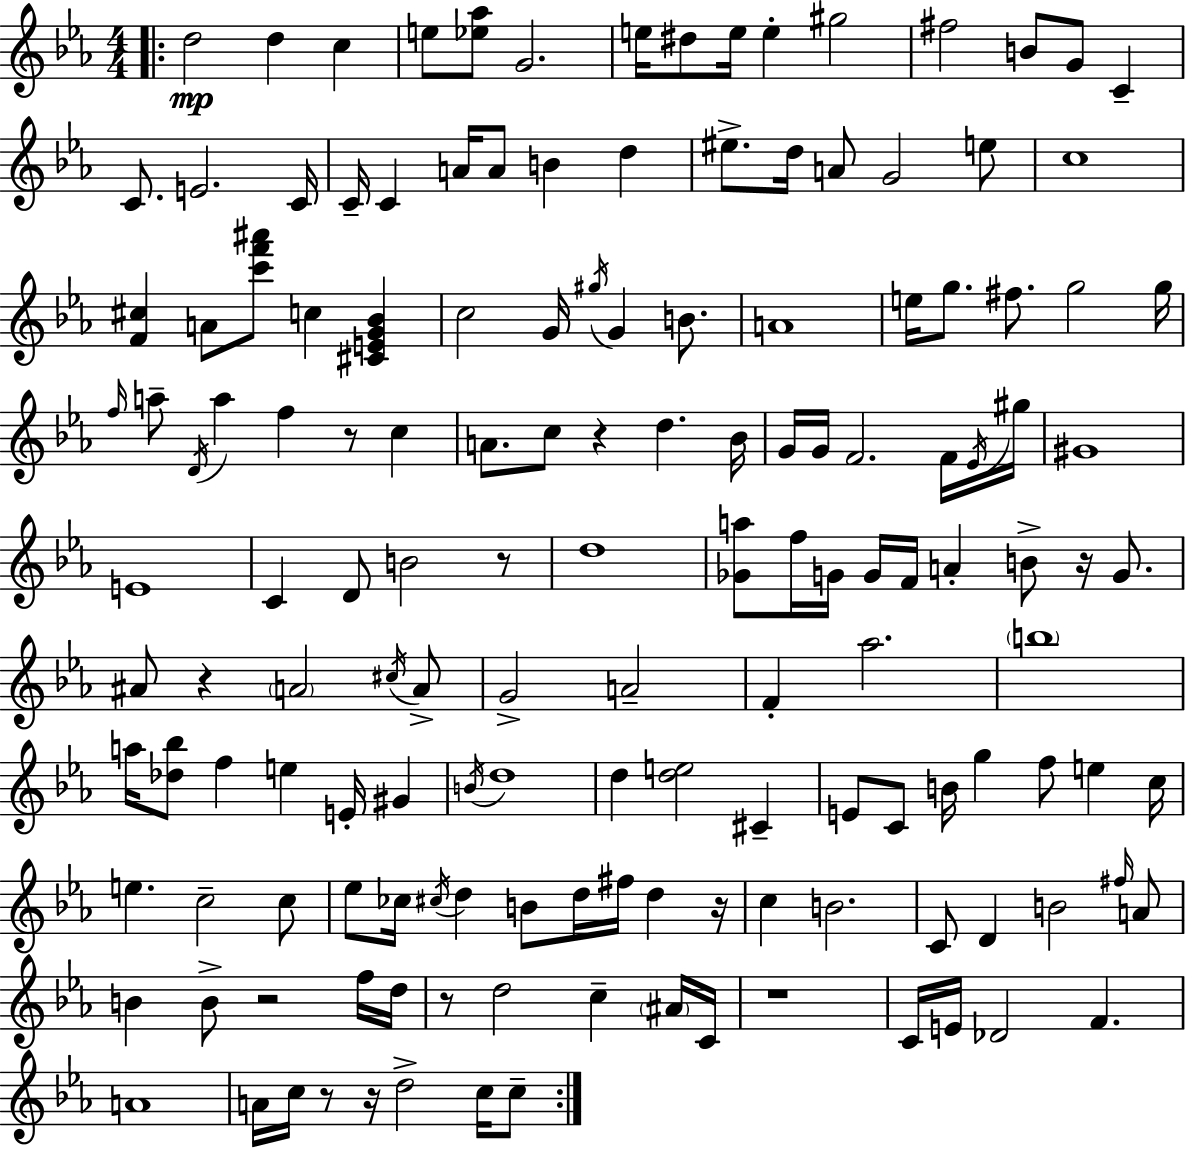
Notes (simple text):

D5/h D5/q C5/q E5/e [Eb5,Ab5]/e G4/h. E5/s D#5/e E5/s E5/q G#5/h F#5/h B4/e G4/e C4/q C4/e. E4/h. C4/s C4/s C4/q A4/s A4/e B4/q D5/q E#5/e. D5/s A4/e G4/h E5/e C5/w [F4,C#5]/q A4/e [C6,F6,A#6]/e C5/q [C#4,E4,G4,Bb4]/q C5/h G4/s {G#5/s} G4/q B4/e. A4/w E5/s G5/e. F#5/e. G5/h G5/s {F5/s} A5/e {D4/s} A5/q F5/q R/e C5/q A4/e. C5/e R/q D5/q. Bb4/s G4/s G4/s F4/h. F4/s {Eb4/s} G#5/s G#4/w E4/w C4/q D4/e B4/h R/e D5/w [Gb4,A5]/e F5/s G4/s G4/s F4/s A4/q B4/e R/s G4/e. A#4/e R/q A4/h {C#5/s} A4/e G4/h A4/h F4/q Ab5/h. B5/w A5/s [Db5,Bb5]/e F5/q E5/q E4/s G#4/q {B4/s} D5/w D5/q [D5,E5]/h C#4/q E4/e C4/e B4/s G5/q F5/e E5/q C5/s E5/q. C5/h C5/e Eb5/e Cb5/s {C#5/s} D5/q B4/e D5/s F#5/s D5/q R/s C5/q B4/h. C4/e D4/q B4/h {F#5/s} A4/e B4/q B4/e R/h F5/s D5/s R/e D5/h C5/q A#4/s C4/s R/w C4/s E4/s Db4/h F4/q. A4/w A4/s C5/s R/e R/s D5/h C5/s C5/e